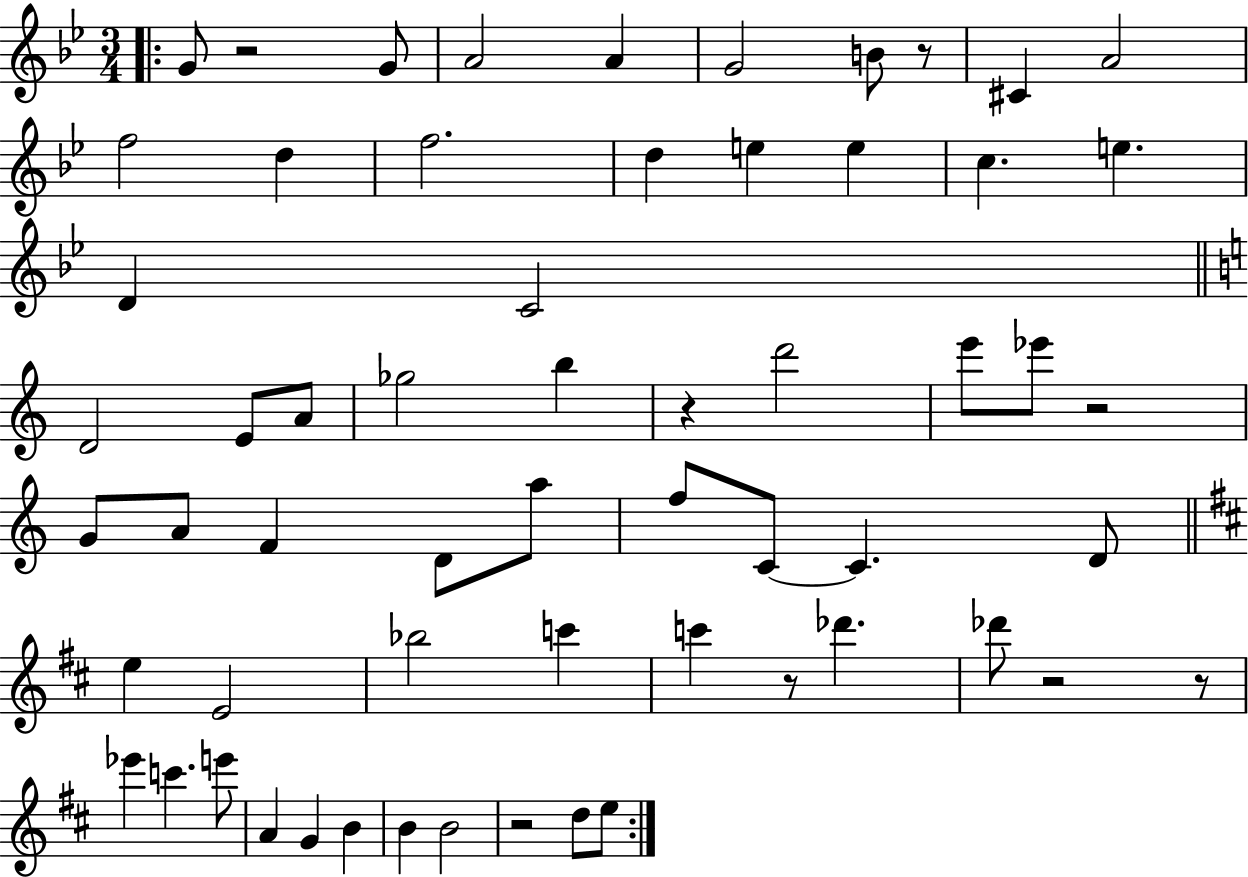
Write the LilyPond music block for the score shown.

{
  \clef treble
  \numericTimeSignature
  \time 3/4
  \key bes \major
  \repeat volta 2 { \bar ".|:" g'8 r2 g'8 | a'2 a'4 | g'2 b'8 r8 | cis'4 a'2 | \break f''2 d''4 | f''2. | d''4 e''4 e''4 | c''4. e''4. | \break d'4 c'2 | \bar "||" \break \key a \minor d'2 e'8 a'8 | ges''2 b''4 | r4 d'''2 | e'''8 ees'''8 r2 | \break g'8 a'8 f'4 d'8 a''8 | f''8 c'8~ c'4. d'8 | \bar "||" \break \key b \minor e''4 e'2 | bes''2 c'''4 | c'''4 r8 des'''4. | des'''8 r2 r8 | \break ees'''4 c'''4. e'''8 | a'4 g'4 b'4 | b'4 b'2 | r2 d''8 e''8 | \break }
}